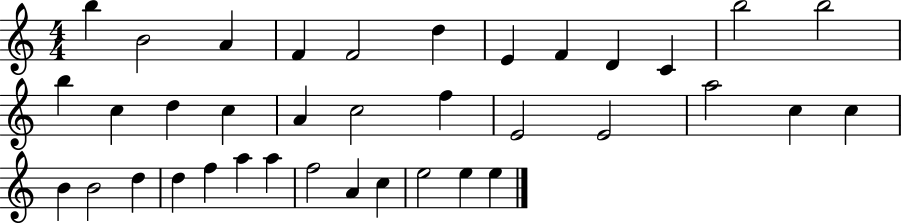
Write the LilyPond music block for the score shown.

{
  \clef treble
  \numericTimeSignature
  \time 4/4
  \key c \major
  b''4 b'2 a'4 | f'4 f'2 d''4 | e'4 f'4 d'4 c'4 | b''2 b''2 | \break b''4 c''4 d''4 c''4 | a'4 c''2 f''4 | e'2 e'2 | a''2 c''4 c''4 | \break b'4 b'2 d''4 | d''4 f''4 a''4 a''4 | f''2 a'4 c''4 | e''2 e''4 e''4 | \break \bar "|."
}